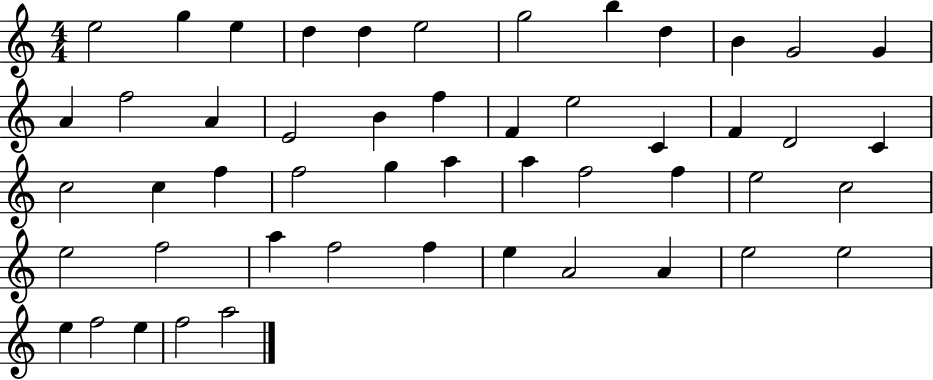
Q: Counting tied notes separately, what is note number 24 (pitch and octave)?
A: C4